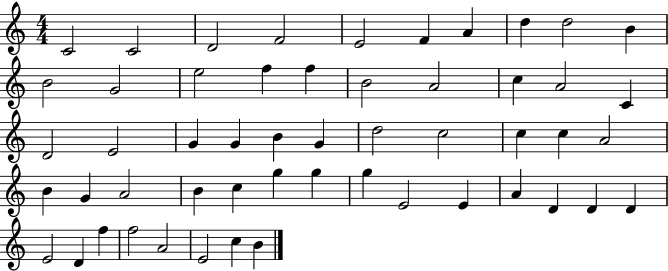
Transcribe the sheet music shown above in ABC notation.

X:1
T:
M:4/4
L:1/8
K:C
C4 C4 | D4 F4 | E4 F2 A2 | d2 d4 B2 |
B4 G4 | e4 f2 f2 | B4 A4 | c2 A4 C2 |
D4 E4 | G2 G2 B2 G2 | d4 c4 | c2 c2 A4 |
B2 G2 A4 | B2 c2 g2 g2 | g2 E4 E2 | A2 D2 D2 D2 |
E4 D2 f2 | f4 A4 | E4 c2 B2 |]